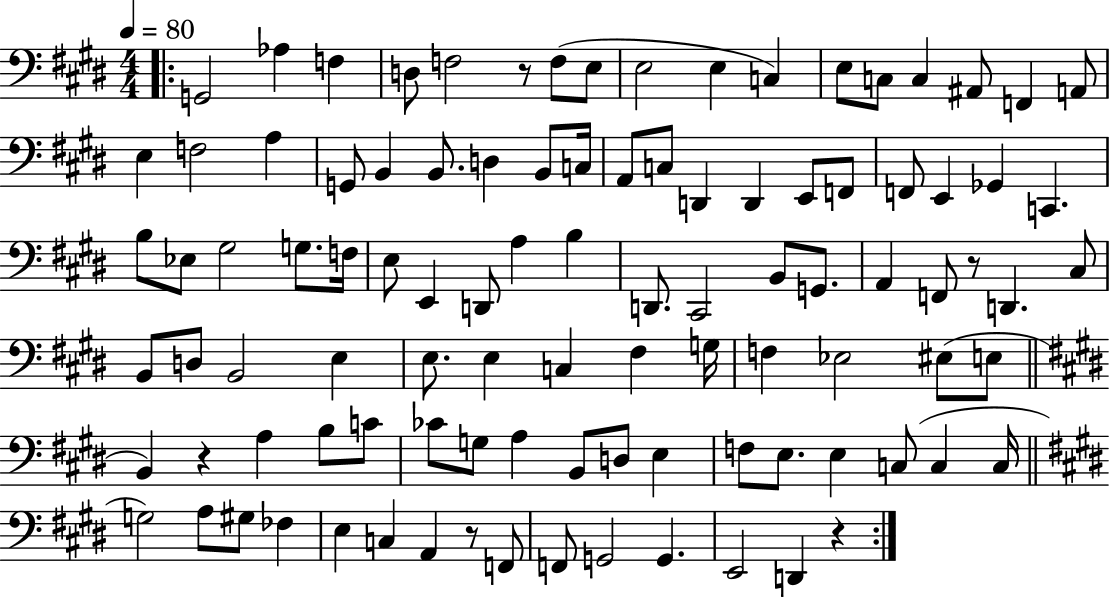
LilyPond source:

{
  \clef bass
  \numericTimeSignature
  \time 4/4
  \key e \major
  \tempo 4 = 80
  \repeat volta 2 { \bar ".|:" g,2 aes4 f4 | d8 f2 r8 f8( e8 | e2 e4 c4) | e8 c8 c4 ais,8 f,4 a,8 | \break e4 f2 a4 | g,8 b,4 b,8. d4 b,8 c16 | a,8 c8 d,4 d,4 e,8 f,8 | f,8 e,4 ges,4 c,4. | \break b8 ees8 gis2 g8. f16 | e8 e,4 d,8 a4 b4 | d,8. cis,2 b,8 g,8. | a,4 f,8 r8 d,4. cis8 | \break b,8 d8 b,2 e4 | e8. e4 c4 fis4 g16 | f4 ees2 eis8( e8 | \bar "||" \break \key e \major b,4) r4 a4 b8 c'8 | ces'8 g8 a4 b,8 d8 e4 | f8 e8. e4 c8( c4 c16 | \bar "||" \break \key e \major g2) a8 gis8 fes4 | e4 c4 a,4 r8 f,8 | f,8 g,2 g,4. | e,2 d,4 r4 | \break }
}